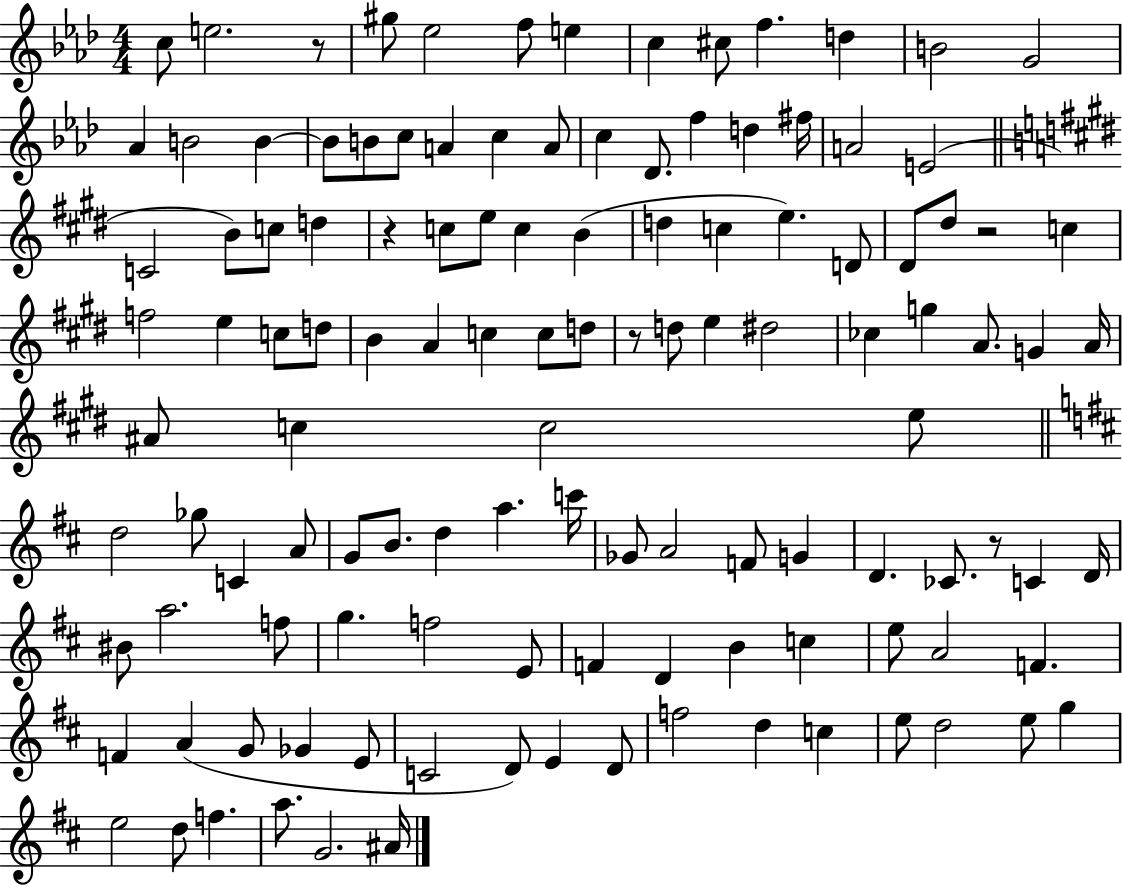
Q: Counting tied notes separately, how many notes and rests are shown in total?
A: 121